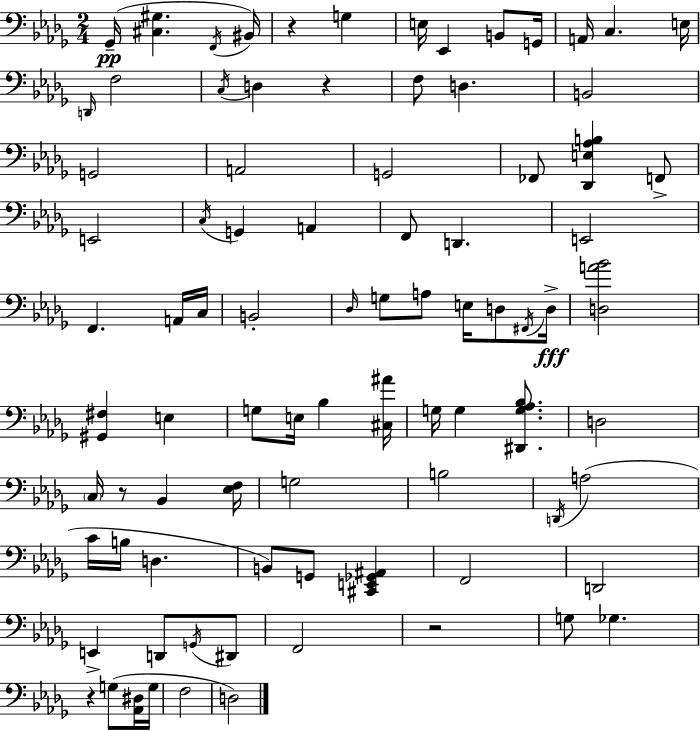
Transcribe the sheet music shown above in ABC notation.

X:1
T:
M:2/4
L:1/8
K:Bbm clef=bass
(!pp!!tenuto!G,,/2 [^C,^G,]3 {/F,,/2} ^B,,/2) | z2 =G,2 | =E,/2 _E,,2 =B,, =G,,/2 | =A,,/2 C,3 =E,/2 |
{=D,,/2} F,4 | {/C,/2} =D,2 z2 | F, =D,3 | =B,,4 |
=G,,4 | =A,,4 | =G,,4 | _F,, [D,,=E,A,=B,]2 !accent!=F,, |
=E,,4 | {/C,/2} =G,,2 =A,,2 | F,, =D,,3 | =E,,4 |
F,,3 =A,,/2 C,/2 | .=B,,4 | {D,/2} =G, =A, =E,/2 =D, {/^F,,/2} !fff!!accent!=D,/2 | [=D,=AB]4 |
[^G,,^F,]2 =E,2 | =G, =E,/2 B,2 [^C,^A]/2 | =G,/2 =G,2 [^D,,=G,A,B,]3/2 | =D,4 |
C,/2 z B,,2 [E,F,]/2 | =G,4 | =B,4 | {/=D,,/2} (=A,4 |
C/2 =B,/2 =D,3 | =B,,) =G,, [^C,,=E,,_G,,^A,,]2 | F,,4 | =D,,4 |
!accent!=E,,2 =D,, {/=G,,/2} ^D,, | F,,4 | z4 | =G, _G,3 |
z2 (=G, [A,,^D,]/2 =G,/2 | F,4 | =D,4) |]